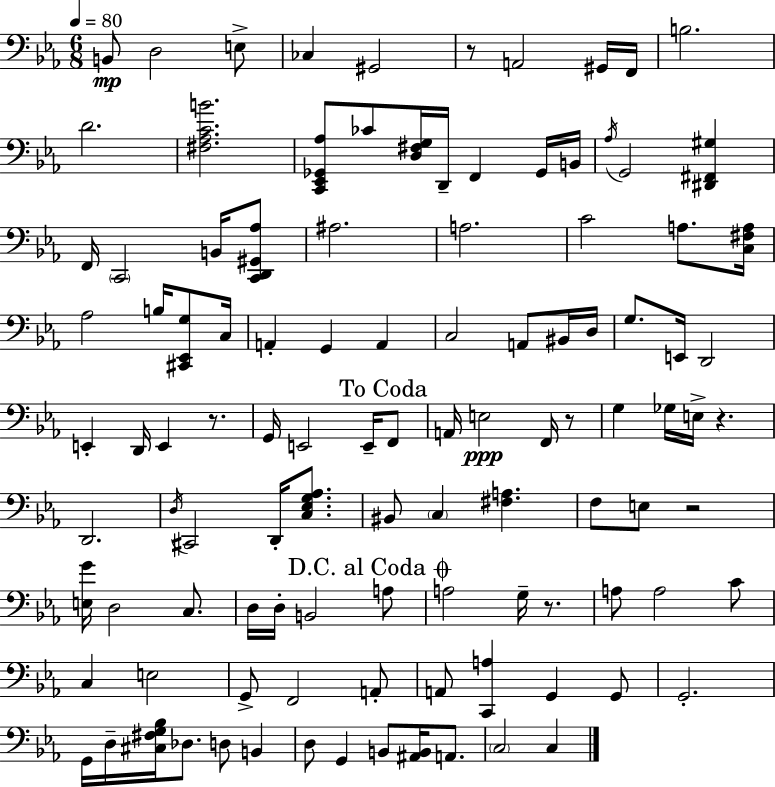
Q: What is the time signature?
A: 6/8